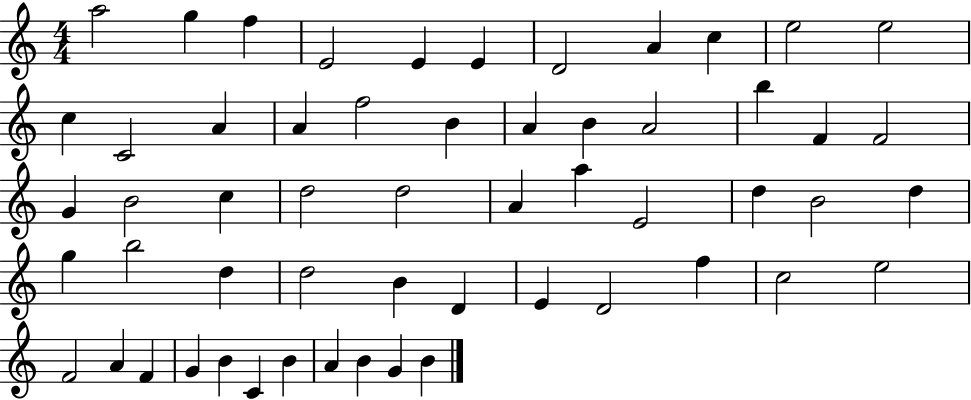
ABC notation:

X:1
T:
M:4/4
L:1/8
K:C
a4 g2 f2 | E4 E2 E2 | D4 A2 c2 | e4 e4 |
c2 C4 A2 | A2 f4 B2 | A2 B2 A4 | b2 F2 F4 |
G2 B4 c2 | d4 d4 | A2 a2 E4 | d2 B4 d2 |
g2 b4 d2 | d4 B2 D2 | E2 D4 f2 | c4 e4 |
F4 A2 F2 | G2 B2 C2 B2 | A2 B2 G2 B2 |]